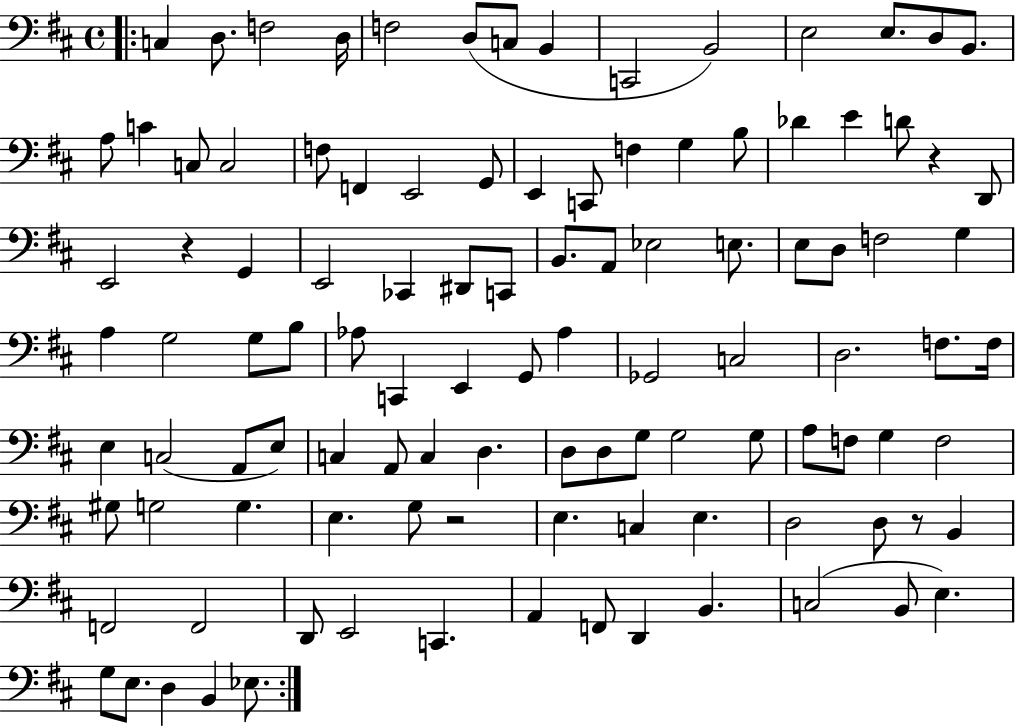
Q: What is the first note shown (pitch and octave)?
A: C3